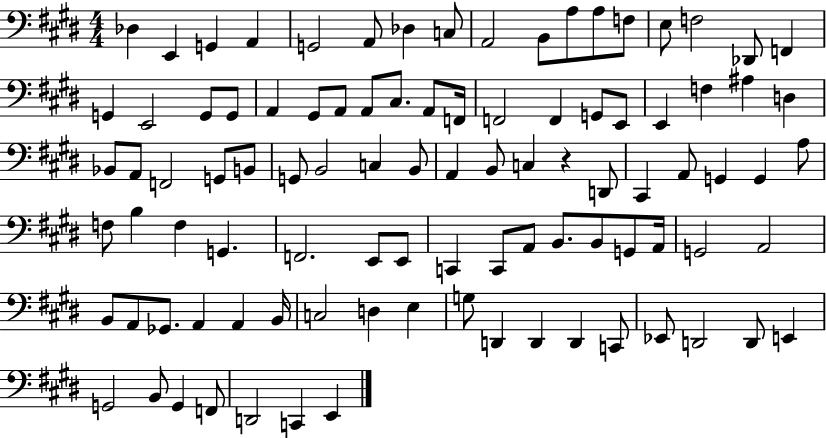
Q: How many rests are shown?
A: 1